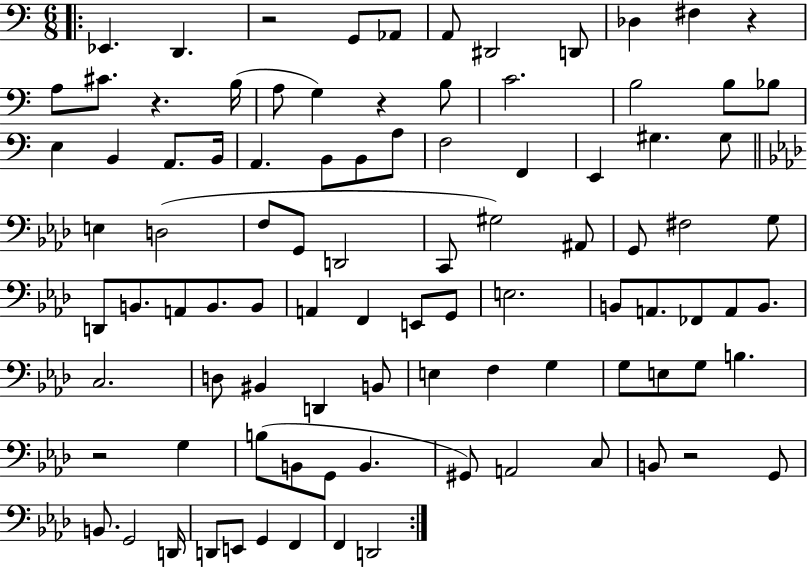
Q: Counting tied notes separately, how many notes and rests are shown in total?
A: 95